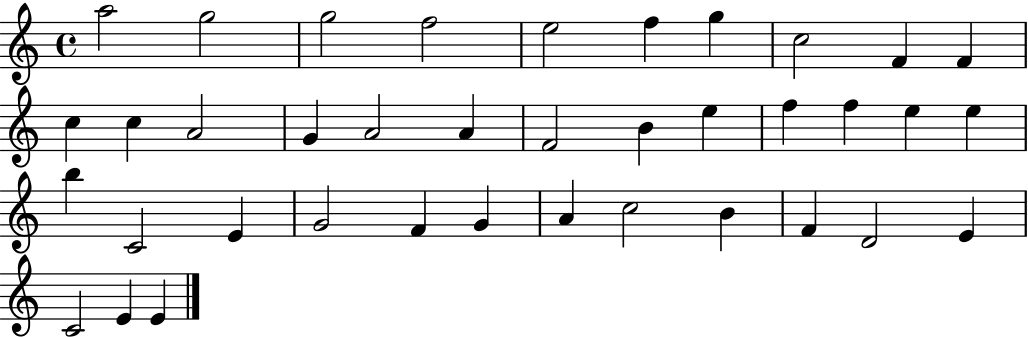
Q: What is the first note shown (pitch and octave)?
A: A5